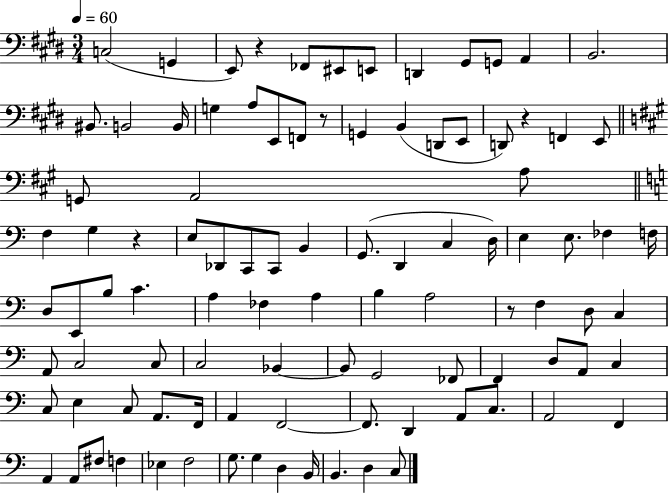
{
  \clef bass
  \numericTimeSignature
  \time 3/4
  \key e \major
  \tempo 4 = 60
  c2( g,4 | e,8) r4 fes,8 eis,8 e,8 | d,4 gis,8 g,8 a,4 | b,2. | \break bis,8. b,2 b,16 | g4 a8 e,8 f,8 r8 | g,4 b,4( d,8 e,8 | d,8) r4 f,4 e,8 | \break \bar "||" \break \key a \major g,8 a,2 a8 | \bar "||" \break \key c \major f4 g4 r4 | e8 des,8 c,8 c,8 b,4 | g,8.( d,4 c4 d16) | e4 e8. fes4 f16 | \break d8 e,8 b8 c'4. | a4 fes4 a4 | b4 a2 | r8 f4 d8 c4 | \break a,8 c2 c8 | c2 bes,4~ | bes,8 g,2 fes,8 | f,4 d8 a,8 c4 | \break c8 e4 c8 a,8. f,16 | a,4 f,2~ | f,8. d,4 a,8 c8. | a,2 f,4 | \break a,4 a,8 fis8 f4 | ees4 f2 | g8. g4 d4 b,16 | b,4. d4 c8 | \break \bar "|."
}